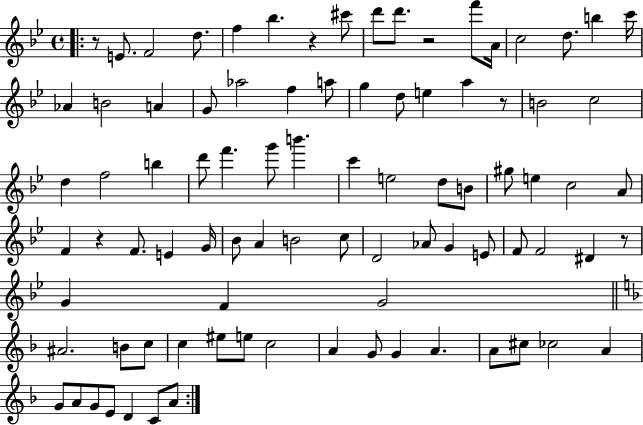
R/e E4/e. F4/h D5/e. F5/q Bb5/q. R/q C#6/e D6/e D6/e. R/h F6/e A4/s C5/h D5/e. B5/q C6/s Ab4/q B4/h A4/q G4/e Ab5/h F5/q A5/e G5/q D5/e E5/q A5/q R/e B4/h C5/h D5/q F5/h B5/q D6/e F6/q. G6/e B6/q. C6/q E5/h D5/e B4/e G#5/e E5/q C5/h A4/e F4/q R/q F4/e. E4/q G4/s Bb4/e A4/q B4/h C5/e D4/h Ab4/e G4/q E4/e F4/e F4/h D#4/q R/e G4/q F4/q G4/h A#4/h. B4/e C5/e C5/q E#5/e E5/e C5/h A4/q G4/e G4/q A4/q. A4/e C#5/e Cb5/h A4/q G4/e A4/e G4/e E4/e D4/q C4/e A4/e